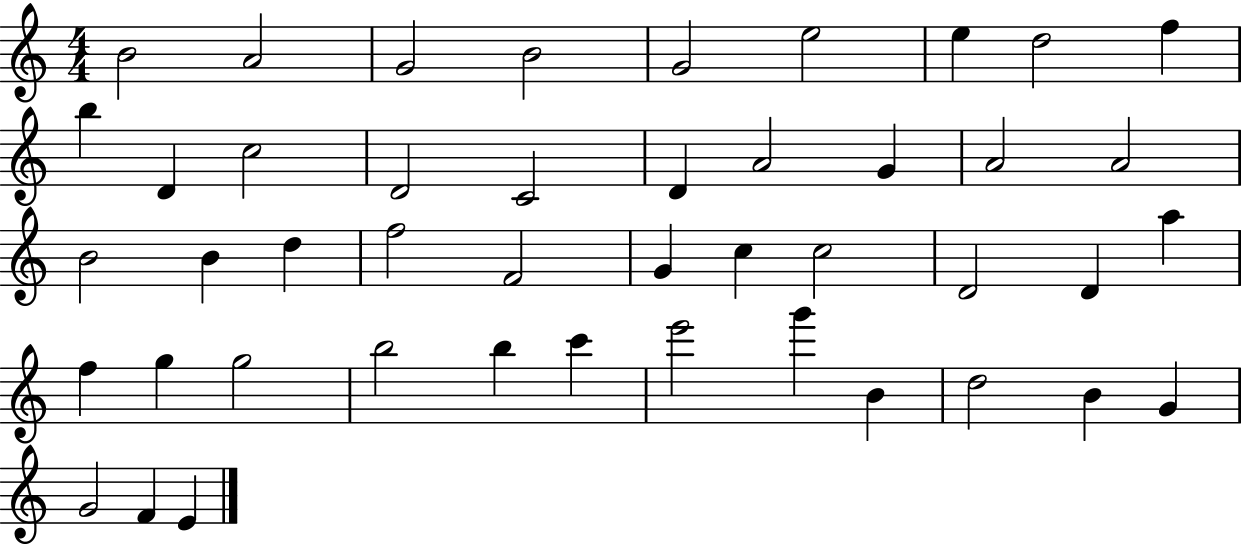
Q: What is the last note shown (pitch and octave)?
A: E4